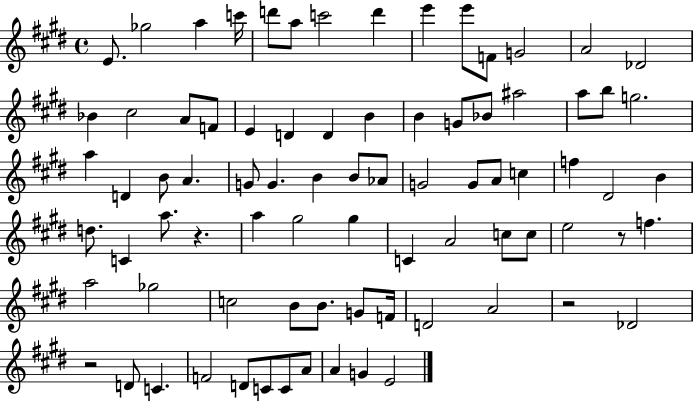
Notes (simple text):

E4/e. Gb5/h A5/q C6/s D6/e A5/e C6/h D6/q E6/q E6/e F4/e G4/h A4/h Db4/h Bb4/q C#5/h A4/e F4/e E4/q D4/q D4/q B4/q B4/q G4/e Bb4/e A#5/h A5/e B5/e G5/h. A5/q D4/q B4/e A4/q. G4/e G4/q. B4/q B4/e Ab4/e G4/h G4/e A4/e C5/q F5/q D#4/h B4/q D5/e. C4/q A5/e. R/q. A5/q G#5/h G#5/q C4/q A4/h C5/e C5/e E5/h R/e F5/q. A5/h Gb5/h C5/h B4/e B4/e. G4/e F4/s D4/h A4/h R/h Db4/h R/h D4/e C4/q. F4/h D4/e C4/e C4/e A4/e A4/q G4/q E4/h